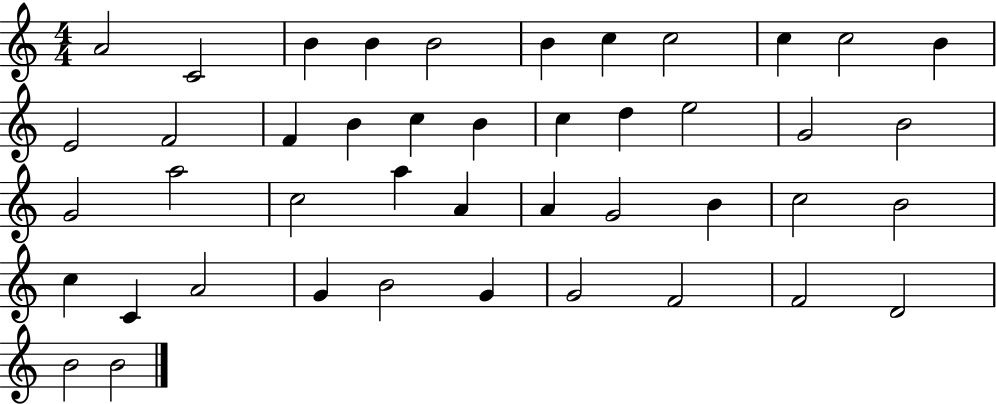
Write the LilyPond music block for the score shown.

{
  \clef treble
  \numericTimeSignature
  \time 4/4
  \key c \major
  a'2 c'2 | b'4 b'4 b'2 | b'4 c''4 c''2 | c''4 c''2 b'4 | \break e'2 f'2 | f'4 b'4 c''4 b'4 | c''4 d''4 e''2 | g'2 b'2 | \break g'2 a''2 | c''2 a''4 a'4 | a'4 g'2 b'4 | c''2 b'2 | \break c''4 c'4 a'2 | g'4 b'2 g'4 | g'2 f'2 | f'2 d'2 | \break b'2 b'2 | \bar "|."
}